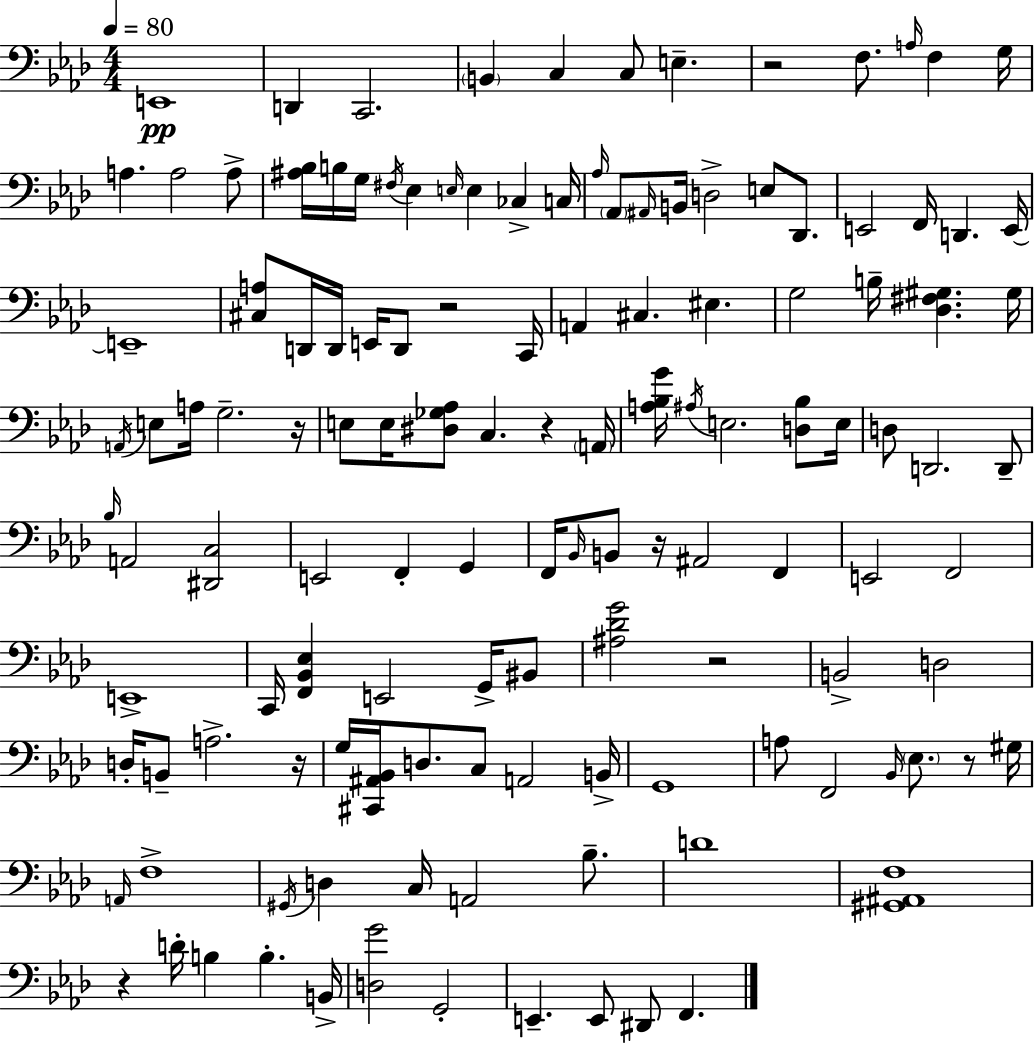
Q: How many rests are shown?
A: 9